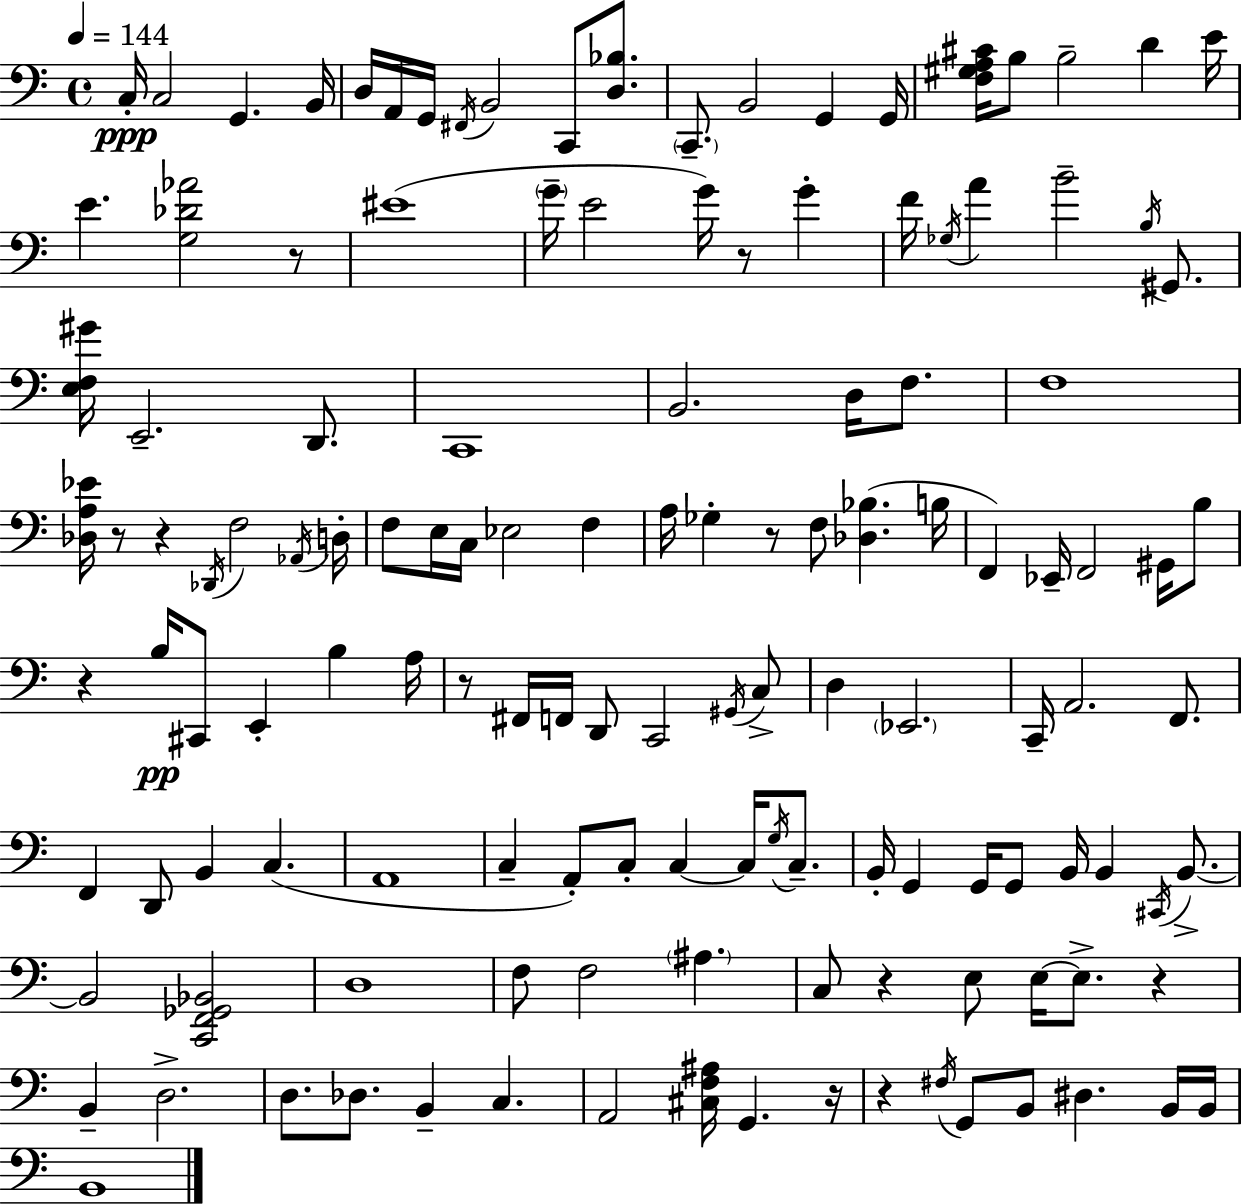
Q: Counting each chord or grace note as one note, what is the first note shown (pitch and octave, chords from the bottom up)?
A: C3